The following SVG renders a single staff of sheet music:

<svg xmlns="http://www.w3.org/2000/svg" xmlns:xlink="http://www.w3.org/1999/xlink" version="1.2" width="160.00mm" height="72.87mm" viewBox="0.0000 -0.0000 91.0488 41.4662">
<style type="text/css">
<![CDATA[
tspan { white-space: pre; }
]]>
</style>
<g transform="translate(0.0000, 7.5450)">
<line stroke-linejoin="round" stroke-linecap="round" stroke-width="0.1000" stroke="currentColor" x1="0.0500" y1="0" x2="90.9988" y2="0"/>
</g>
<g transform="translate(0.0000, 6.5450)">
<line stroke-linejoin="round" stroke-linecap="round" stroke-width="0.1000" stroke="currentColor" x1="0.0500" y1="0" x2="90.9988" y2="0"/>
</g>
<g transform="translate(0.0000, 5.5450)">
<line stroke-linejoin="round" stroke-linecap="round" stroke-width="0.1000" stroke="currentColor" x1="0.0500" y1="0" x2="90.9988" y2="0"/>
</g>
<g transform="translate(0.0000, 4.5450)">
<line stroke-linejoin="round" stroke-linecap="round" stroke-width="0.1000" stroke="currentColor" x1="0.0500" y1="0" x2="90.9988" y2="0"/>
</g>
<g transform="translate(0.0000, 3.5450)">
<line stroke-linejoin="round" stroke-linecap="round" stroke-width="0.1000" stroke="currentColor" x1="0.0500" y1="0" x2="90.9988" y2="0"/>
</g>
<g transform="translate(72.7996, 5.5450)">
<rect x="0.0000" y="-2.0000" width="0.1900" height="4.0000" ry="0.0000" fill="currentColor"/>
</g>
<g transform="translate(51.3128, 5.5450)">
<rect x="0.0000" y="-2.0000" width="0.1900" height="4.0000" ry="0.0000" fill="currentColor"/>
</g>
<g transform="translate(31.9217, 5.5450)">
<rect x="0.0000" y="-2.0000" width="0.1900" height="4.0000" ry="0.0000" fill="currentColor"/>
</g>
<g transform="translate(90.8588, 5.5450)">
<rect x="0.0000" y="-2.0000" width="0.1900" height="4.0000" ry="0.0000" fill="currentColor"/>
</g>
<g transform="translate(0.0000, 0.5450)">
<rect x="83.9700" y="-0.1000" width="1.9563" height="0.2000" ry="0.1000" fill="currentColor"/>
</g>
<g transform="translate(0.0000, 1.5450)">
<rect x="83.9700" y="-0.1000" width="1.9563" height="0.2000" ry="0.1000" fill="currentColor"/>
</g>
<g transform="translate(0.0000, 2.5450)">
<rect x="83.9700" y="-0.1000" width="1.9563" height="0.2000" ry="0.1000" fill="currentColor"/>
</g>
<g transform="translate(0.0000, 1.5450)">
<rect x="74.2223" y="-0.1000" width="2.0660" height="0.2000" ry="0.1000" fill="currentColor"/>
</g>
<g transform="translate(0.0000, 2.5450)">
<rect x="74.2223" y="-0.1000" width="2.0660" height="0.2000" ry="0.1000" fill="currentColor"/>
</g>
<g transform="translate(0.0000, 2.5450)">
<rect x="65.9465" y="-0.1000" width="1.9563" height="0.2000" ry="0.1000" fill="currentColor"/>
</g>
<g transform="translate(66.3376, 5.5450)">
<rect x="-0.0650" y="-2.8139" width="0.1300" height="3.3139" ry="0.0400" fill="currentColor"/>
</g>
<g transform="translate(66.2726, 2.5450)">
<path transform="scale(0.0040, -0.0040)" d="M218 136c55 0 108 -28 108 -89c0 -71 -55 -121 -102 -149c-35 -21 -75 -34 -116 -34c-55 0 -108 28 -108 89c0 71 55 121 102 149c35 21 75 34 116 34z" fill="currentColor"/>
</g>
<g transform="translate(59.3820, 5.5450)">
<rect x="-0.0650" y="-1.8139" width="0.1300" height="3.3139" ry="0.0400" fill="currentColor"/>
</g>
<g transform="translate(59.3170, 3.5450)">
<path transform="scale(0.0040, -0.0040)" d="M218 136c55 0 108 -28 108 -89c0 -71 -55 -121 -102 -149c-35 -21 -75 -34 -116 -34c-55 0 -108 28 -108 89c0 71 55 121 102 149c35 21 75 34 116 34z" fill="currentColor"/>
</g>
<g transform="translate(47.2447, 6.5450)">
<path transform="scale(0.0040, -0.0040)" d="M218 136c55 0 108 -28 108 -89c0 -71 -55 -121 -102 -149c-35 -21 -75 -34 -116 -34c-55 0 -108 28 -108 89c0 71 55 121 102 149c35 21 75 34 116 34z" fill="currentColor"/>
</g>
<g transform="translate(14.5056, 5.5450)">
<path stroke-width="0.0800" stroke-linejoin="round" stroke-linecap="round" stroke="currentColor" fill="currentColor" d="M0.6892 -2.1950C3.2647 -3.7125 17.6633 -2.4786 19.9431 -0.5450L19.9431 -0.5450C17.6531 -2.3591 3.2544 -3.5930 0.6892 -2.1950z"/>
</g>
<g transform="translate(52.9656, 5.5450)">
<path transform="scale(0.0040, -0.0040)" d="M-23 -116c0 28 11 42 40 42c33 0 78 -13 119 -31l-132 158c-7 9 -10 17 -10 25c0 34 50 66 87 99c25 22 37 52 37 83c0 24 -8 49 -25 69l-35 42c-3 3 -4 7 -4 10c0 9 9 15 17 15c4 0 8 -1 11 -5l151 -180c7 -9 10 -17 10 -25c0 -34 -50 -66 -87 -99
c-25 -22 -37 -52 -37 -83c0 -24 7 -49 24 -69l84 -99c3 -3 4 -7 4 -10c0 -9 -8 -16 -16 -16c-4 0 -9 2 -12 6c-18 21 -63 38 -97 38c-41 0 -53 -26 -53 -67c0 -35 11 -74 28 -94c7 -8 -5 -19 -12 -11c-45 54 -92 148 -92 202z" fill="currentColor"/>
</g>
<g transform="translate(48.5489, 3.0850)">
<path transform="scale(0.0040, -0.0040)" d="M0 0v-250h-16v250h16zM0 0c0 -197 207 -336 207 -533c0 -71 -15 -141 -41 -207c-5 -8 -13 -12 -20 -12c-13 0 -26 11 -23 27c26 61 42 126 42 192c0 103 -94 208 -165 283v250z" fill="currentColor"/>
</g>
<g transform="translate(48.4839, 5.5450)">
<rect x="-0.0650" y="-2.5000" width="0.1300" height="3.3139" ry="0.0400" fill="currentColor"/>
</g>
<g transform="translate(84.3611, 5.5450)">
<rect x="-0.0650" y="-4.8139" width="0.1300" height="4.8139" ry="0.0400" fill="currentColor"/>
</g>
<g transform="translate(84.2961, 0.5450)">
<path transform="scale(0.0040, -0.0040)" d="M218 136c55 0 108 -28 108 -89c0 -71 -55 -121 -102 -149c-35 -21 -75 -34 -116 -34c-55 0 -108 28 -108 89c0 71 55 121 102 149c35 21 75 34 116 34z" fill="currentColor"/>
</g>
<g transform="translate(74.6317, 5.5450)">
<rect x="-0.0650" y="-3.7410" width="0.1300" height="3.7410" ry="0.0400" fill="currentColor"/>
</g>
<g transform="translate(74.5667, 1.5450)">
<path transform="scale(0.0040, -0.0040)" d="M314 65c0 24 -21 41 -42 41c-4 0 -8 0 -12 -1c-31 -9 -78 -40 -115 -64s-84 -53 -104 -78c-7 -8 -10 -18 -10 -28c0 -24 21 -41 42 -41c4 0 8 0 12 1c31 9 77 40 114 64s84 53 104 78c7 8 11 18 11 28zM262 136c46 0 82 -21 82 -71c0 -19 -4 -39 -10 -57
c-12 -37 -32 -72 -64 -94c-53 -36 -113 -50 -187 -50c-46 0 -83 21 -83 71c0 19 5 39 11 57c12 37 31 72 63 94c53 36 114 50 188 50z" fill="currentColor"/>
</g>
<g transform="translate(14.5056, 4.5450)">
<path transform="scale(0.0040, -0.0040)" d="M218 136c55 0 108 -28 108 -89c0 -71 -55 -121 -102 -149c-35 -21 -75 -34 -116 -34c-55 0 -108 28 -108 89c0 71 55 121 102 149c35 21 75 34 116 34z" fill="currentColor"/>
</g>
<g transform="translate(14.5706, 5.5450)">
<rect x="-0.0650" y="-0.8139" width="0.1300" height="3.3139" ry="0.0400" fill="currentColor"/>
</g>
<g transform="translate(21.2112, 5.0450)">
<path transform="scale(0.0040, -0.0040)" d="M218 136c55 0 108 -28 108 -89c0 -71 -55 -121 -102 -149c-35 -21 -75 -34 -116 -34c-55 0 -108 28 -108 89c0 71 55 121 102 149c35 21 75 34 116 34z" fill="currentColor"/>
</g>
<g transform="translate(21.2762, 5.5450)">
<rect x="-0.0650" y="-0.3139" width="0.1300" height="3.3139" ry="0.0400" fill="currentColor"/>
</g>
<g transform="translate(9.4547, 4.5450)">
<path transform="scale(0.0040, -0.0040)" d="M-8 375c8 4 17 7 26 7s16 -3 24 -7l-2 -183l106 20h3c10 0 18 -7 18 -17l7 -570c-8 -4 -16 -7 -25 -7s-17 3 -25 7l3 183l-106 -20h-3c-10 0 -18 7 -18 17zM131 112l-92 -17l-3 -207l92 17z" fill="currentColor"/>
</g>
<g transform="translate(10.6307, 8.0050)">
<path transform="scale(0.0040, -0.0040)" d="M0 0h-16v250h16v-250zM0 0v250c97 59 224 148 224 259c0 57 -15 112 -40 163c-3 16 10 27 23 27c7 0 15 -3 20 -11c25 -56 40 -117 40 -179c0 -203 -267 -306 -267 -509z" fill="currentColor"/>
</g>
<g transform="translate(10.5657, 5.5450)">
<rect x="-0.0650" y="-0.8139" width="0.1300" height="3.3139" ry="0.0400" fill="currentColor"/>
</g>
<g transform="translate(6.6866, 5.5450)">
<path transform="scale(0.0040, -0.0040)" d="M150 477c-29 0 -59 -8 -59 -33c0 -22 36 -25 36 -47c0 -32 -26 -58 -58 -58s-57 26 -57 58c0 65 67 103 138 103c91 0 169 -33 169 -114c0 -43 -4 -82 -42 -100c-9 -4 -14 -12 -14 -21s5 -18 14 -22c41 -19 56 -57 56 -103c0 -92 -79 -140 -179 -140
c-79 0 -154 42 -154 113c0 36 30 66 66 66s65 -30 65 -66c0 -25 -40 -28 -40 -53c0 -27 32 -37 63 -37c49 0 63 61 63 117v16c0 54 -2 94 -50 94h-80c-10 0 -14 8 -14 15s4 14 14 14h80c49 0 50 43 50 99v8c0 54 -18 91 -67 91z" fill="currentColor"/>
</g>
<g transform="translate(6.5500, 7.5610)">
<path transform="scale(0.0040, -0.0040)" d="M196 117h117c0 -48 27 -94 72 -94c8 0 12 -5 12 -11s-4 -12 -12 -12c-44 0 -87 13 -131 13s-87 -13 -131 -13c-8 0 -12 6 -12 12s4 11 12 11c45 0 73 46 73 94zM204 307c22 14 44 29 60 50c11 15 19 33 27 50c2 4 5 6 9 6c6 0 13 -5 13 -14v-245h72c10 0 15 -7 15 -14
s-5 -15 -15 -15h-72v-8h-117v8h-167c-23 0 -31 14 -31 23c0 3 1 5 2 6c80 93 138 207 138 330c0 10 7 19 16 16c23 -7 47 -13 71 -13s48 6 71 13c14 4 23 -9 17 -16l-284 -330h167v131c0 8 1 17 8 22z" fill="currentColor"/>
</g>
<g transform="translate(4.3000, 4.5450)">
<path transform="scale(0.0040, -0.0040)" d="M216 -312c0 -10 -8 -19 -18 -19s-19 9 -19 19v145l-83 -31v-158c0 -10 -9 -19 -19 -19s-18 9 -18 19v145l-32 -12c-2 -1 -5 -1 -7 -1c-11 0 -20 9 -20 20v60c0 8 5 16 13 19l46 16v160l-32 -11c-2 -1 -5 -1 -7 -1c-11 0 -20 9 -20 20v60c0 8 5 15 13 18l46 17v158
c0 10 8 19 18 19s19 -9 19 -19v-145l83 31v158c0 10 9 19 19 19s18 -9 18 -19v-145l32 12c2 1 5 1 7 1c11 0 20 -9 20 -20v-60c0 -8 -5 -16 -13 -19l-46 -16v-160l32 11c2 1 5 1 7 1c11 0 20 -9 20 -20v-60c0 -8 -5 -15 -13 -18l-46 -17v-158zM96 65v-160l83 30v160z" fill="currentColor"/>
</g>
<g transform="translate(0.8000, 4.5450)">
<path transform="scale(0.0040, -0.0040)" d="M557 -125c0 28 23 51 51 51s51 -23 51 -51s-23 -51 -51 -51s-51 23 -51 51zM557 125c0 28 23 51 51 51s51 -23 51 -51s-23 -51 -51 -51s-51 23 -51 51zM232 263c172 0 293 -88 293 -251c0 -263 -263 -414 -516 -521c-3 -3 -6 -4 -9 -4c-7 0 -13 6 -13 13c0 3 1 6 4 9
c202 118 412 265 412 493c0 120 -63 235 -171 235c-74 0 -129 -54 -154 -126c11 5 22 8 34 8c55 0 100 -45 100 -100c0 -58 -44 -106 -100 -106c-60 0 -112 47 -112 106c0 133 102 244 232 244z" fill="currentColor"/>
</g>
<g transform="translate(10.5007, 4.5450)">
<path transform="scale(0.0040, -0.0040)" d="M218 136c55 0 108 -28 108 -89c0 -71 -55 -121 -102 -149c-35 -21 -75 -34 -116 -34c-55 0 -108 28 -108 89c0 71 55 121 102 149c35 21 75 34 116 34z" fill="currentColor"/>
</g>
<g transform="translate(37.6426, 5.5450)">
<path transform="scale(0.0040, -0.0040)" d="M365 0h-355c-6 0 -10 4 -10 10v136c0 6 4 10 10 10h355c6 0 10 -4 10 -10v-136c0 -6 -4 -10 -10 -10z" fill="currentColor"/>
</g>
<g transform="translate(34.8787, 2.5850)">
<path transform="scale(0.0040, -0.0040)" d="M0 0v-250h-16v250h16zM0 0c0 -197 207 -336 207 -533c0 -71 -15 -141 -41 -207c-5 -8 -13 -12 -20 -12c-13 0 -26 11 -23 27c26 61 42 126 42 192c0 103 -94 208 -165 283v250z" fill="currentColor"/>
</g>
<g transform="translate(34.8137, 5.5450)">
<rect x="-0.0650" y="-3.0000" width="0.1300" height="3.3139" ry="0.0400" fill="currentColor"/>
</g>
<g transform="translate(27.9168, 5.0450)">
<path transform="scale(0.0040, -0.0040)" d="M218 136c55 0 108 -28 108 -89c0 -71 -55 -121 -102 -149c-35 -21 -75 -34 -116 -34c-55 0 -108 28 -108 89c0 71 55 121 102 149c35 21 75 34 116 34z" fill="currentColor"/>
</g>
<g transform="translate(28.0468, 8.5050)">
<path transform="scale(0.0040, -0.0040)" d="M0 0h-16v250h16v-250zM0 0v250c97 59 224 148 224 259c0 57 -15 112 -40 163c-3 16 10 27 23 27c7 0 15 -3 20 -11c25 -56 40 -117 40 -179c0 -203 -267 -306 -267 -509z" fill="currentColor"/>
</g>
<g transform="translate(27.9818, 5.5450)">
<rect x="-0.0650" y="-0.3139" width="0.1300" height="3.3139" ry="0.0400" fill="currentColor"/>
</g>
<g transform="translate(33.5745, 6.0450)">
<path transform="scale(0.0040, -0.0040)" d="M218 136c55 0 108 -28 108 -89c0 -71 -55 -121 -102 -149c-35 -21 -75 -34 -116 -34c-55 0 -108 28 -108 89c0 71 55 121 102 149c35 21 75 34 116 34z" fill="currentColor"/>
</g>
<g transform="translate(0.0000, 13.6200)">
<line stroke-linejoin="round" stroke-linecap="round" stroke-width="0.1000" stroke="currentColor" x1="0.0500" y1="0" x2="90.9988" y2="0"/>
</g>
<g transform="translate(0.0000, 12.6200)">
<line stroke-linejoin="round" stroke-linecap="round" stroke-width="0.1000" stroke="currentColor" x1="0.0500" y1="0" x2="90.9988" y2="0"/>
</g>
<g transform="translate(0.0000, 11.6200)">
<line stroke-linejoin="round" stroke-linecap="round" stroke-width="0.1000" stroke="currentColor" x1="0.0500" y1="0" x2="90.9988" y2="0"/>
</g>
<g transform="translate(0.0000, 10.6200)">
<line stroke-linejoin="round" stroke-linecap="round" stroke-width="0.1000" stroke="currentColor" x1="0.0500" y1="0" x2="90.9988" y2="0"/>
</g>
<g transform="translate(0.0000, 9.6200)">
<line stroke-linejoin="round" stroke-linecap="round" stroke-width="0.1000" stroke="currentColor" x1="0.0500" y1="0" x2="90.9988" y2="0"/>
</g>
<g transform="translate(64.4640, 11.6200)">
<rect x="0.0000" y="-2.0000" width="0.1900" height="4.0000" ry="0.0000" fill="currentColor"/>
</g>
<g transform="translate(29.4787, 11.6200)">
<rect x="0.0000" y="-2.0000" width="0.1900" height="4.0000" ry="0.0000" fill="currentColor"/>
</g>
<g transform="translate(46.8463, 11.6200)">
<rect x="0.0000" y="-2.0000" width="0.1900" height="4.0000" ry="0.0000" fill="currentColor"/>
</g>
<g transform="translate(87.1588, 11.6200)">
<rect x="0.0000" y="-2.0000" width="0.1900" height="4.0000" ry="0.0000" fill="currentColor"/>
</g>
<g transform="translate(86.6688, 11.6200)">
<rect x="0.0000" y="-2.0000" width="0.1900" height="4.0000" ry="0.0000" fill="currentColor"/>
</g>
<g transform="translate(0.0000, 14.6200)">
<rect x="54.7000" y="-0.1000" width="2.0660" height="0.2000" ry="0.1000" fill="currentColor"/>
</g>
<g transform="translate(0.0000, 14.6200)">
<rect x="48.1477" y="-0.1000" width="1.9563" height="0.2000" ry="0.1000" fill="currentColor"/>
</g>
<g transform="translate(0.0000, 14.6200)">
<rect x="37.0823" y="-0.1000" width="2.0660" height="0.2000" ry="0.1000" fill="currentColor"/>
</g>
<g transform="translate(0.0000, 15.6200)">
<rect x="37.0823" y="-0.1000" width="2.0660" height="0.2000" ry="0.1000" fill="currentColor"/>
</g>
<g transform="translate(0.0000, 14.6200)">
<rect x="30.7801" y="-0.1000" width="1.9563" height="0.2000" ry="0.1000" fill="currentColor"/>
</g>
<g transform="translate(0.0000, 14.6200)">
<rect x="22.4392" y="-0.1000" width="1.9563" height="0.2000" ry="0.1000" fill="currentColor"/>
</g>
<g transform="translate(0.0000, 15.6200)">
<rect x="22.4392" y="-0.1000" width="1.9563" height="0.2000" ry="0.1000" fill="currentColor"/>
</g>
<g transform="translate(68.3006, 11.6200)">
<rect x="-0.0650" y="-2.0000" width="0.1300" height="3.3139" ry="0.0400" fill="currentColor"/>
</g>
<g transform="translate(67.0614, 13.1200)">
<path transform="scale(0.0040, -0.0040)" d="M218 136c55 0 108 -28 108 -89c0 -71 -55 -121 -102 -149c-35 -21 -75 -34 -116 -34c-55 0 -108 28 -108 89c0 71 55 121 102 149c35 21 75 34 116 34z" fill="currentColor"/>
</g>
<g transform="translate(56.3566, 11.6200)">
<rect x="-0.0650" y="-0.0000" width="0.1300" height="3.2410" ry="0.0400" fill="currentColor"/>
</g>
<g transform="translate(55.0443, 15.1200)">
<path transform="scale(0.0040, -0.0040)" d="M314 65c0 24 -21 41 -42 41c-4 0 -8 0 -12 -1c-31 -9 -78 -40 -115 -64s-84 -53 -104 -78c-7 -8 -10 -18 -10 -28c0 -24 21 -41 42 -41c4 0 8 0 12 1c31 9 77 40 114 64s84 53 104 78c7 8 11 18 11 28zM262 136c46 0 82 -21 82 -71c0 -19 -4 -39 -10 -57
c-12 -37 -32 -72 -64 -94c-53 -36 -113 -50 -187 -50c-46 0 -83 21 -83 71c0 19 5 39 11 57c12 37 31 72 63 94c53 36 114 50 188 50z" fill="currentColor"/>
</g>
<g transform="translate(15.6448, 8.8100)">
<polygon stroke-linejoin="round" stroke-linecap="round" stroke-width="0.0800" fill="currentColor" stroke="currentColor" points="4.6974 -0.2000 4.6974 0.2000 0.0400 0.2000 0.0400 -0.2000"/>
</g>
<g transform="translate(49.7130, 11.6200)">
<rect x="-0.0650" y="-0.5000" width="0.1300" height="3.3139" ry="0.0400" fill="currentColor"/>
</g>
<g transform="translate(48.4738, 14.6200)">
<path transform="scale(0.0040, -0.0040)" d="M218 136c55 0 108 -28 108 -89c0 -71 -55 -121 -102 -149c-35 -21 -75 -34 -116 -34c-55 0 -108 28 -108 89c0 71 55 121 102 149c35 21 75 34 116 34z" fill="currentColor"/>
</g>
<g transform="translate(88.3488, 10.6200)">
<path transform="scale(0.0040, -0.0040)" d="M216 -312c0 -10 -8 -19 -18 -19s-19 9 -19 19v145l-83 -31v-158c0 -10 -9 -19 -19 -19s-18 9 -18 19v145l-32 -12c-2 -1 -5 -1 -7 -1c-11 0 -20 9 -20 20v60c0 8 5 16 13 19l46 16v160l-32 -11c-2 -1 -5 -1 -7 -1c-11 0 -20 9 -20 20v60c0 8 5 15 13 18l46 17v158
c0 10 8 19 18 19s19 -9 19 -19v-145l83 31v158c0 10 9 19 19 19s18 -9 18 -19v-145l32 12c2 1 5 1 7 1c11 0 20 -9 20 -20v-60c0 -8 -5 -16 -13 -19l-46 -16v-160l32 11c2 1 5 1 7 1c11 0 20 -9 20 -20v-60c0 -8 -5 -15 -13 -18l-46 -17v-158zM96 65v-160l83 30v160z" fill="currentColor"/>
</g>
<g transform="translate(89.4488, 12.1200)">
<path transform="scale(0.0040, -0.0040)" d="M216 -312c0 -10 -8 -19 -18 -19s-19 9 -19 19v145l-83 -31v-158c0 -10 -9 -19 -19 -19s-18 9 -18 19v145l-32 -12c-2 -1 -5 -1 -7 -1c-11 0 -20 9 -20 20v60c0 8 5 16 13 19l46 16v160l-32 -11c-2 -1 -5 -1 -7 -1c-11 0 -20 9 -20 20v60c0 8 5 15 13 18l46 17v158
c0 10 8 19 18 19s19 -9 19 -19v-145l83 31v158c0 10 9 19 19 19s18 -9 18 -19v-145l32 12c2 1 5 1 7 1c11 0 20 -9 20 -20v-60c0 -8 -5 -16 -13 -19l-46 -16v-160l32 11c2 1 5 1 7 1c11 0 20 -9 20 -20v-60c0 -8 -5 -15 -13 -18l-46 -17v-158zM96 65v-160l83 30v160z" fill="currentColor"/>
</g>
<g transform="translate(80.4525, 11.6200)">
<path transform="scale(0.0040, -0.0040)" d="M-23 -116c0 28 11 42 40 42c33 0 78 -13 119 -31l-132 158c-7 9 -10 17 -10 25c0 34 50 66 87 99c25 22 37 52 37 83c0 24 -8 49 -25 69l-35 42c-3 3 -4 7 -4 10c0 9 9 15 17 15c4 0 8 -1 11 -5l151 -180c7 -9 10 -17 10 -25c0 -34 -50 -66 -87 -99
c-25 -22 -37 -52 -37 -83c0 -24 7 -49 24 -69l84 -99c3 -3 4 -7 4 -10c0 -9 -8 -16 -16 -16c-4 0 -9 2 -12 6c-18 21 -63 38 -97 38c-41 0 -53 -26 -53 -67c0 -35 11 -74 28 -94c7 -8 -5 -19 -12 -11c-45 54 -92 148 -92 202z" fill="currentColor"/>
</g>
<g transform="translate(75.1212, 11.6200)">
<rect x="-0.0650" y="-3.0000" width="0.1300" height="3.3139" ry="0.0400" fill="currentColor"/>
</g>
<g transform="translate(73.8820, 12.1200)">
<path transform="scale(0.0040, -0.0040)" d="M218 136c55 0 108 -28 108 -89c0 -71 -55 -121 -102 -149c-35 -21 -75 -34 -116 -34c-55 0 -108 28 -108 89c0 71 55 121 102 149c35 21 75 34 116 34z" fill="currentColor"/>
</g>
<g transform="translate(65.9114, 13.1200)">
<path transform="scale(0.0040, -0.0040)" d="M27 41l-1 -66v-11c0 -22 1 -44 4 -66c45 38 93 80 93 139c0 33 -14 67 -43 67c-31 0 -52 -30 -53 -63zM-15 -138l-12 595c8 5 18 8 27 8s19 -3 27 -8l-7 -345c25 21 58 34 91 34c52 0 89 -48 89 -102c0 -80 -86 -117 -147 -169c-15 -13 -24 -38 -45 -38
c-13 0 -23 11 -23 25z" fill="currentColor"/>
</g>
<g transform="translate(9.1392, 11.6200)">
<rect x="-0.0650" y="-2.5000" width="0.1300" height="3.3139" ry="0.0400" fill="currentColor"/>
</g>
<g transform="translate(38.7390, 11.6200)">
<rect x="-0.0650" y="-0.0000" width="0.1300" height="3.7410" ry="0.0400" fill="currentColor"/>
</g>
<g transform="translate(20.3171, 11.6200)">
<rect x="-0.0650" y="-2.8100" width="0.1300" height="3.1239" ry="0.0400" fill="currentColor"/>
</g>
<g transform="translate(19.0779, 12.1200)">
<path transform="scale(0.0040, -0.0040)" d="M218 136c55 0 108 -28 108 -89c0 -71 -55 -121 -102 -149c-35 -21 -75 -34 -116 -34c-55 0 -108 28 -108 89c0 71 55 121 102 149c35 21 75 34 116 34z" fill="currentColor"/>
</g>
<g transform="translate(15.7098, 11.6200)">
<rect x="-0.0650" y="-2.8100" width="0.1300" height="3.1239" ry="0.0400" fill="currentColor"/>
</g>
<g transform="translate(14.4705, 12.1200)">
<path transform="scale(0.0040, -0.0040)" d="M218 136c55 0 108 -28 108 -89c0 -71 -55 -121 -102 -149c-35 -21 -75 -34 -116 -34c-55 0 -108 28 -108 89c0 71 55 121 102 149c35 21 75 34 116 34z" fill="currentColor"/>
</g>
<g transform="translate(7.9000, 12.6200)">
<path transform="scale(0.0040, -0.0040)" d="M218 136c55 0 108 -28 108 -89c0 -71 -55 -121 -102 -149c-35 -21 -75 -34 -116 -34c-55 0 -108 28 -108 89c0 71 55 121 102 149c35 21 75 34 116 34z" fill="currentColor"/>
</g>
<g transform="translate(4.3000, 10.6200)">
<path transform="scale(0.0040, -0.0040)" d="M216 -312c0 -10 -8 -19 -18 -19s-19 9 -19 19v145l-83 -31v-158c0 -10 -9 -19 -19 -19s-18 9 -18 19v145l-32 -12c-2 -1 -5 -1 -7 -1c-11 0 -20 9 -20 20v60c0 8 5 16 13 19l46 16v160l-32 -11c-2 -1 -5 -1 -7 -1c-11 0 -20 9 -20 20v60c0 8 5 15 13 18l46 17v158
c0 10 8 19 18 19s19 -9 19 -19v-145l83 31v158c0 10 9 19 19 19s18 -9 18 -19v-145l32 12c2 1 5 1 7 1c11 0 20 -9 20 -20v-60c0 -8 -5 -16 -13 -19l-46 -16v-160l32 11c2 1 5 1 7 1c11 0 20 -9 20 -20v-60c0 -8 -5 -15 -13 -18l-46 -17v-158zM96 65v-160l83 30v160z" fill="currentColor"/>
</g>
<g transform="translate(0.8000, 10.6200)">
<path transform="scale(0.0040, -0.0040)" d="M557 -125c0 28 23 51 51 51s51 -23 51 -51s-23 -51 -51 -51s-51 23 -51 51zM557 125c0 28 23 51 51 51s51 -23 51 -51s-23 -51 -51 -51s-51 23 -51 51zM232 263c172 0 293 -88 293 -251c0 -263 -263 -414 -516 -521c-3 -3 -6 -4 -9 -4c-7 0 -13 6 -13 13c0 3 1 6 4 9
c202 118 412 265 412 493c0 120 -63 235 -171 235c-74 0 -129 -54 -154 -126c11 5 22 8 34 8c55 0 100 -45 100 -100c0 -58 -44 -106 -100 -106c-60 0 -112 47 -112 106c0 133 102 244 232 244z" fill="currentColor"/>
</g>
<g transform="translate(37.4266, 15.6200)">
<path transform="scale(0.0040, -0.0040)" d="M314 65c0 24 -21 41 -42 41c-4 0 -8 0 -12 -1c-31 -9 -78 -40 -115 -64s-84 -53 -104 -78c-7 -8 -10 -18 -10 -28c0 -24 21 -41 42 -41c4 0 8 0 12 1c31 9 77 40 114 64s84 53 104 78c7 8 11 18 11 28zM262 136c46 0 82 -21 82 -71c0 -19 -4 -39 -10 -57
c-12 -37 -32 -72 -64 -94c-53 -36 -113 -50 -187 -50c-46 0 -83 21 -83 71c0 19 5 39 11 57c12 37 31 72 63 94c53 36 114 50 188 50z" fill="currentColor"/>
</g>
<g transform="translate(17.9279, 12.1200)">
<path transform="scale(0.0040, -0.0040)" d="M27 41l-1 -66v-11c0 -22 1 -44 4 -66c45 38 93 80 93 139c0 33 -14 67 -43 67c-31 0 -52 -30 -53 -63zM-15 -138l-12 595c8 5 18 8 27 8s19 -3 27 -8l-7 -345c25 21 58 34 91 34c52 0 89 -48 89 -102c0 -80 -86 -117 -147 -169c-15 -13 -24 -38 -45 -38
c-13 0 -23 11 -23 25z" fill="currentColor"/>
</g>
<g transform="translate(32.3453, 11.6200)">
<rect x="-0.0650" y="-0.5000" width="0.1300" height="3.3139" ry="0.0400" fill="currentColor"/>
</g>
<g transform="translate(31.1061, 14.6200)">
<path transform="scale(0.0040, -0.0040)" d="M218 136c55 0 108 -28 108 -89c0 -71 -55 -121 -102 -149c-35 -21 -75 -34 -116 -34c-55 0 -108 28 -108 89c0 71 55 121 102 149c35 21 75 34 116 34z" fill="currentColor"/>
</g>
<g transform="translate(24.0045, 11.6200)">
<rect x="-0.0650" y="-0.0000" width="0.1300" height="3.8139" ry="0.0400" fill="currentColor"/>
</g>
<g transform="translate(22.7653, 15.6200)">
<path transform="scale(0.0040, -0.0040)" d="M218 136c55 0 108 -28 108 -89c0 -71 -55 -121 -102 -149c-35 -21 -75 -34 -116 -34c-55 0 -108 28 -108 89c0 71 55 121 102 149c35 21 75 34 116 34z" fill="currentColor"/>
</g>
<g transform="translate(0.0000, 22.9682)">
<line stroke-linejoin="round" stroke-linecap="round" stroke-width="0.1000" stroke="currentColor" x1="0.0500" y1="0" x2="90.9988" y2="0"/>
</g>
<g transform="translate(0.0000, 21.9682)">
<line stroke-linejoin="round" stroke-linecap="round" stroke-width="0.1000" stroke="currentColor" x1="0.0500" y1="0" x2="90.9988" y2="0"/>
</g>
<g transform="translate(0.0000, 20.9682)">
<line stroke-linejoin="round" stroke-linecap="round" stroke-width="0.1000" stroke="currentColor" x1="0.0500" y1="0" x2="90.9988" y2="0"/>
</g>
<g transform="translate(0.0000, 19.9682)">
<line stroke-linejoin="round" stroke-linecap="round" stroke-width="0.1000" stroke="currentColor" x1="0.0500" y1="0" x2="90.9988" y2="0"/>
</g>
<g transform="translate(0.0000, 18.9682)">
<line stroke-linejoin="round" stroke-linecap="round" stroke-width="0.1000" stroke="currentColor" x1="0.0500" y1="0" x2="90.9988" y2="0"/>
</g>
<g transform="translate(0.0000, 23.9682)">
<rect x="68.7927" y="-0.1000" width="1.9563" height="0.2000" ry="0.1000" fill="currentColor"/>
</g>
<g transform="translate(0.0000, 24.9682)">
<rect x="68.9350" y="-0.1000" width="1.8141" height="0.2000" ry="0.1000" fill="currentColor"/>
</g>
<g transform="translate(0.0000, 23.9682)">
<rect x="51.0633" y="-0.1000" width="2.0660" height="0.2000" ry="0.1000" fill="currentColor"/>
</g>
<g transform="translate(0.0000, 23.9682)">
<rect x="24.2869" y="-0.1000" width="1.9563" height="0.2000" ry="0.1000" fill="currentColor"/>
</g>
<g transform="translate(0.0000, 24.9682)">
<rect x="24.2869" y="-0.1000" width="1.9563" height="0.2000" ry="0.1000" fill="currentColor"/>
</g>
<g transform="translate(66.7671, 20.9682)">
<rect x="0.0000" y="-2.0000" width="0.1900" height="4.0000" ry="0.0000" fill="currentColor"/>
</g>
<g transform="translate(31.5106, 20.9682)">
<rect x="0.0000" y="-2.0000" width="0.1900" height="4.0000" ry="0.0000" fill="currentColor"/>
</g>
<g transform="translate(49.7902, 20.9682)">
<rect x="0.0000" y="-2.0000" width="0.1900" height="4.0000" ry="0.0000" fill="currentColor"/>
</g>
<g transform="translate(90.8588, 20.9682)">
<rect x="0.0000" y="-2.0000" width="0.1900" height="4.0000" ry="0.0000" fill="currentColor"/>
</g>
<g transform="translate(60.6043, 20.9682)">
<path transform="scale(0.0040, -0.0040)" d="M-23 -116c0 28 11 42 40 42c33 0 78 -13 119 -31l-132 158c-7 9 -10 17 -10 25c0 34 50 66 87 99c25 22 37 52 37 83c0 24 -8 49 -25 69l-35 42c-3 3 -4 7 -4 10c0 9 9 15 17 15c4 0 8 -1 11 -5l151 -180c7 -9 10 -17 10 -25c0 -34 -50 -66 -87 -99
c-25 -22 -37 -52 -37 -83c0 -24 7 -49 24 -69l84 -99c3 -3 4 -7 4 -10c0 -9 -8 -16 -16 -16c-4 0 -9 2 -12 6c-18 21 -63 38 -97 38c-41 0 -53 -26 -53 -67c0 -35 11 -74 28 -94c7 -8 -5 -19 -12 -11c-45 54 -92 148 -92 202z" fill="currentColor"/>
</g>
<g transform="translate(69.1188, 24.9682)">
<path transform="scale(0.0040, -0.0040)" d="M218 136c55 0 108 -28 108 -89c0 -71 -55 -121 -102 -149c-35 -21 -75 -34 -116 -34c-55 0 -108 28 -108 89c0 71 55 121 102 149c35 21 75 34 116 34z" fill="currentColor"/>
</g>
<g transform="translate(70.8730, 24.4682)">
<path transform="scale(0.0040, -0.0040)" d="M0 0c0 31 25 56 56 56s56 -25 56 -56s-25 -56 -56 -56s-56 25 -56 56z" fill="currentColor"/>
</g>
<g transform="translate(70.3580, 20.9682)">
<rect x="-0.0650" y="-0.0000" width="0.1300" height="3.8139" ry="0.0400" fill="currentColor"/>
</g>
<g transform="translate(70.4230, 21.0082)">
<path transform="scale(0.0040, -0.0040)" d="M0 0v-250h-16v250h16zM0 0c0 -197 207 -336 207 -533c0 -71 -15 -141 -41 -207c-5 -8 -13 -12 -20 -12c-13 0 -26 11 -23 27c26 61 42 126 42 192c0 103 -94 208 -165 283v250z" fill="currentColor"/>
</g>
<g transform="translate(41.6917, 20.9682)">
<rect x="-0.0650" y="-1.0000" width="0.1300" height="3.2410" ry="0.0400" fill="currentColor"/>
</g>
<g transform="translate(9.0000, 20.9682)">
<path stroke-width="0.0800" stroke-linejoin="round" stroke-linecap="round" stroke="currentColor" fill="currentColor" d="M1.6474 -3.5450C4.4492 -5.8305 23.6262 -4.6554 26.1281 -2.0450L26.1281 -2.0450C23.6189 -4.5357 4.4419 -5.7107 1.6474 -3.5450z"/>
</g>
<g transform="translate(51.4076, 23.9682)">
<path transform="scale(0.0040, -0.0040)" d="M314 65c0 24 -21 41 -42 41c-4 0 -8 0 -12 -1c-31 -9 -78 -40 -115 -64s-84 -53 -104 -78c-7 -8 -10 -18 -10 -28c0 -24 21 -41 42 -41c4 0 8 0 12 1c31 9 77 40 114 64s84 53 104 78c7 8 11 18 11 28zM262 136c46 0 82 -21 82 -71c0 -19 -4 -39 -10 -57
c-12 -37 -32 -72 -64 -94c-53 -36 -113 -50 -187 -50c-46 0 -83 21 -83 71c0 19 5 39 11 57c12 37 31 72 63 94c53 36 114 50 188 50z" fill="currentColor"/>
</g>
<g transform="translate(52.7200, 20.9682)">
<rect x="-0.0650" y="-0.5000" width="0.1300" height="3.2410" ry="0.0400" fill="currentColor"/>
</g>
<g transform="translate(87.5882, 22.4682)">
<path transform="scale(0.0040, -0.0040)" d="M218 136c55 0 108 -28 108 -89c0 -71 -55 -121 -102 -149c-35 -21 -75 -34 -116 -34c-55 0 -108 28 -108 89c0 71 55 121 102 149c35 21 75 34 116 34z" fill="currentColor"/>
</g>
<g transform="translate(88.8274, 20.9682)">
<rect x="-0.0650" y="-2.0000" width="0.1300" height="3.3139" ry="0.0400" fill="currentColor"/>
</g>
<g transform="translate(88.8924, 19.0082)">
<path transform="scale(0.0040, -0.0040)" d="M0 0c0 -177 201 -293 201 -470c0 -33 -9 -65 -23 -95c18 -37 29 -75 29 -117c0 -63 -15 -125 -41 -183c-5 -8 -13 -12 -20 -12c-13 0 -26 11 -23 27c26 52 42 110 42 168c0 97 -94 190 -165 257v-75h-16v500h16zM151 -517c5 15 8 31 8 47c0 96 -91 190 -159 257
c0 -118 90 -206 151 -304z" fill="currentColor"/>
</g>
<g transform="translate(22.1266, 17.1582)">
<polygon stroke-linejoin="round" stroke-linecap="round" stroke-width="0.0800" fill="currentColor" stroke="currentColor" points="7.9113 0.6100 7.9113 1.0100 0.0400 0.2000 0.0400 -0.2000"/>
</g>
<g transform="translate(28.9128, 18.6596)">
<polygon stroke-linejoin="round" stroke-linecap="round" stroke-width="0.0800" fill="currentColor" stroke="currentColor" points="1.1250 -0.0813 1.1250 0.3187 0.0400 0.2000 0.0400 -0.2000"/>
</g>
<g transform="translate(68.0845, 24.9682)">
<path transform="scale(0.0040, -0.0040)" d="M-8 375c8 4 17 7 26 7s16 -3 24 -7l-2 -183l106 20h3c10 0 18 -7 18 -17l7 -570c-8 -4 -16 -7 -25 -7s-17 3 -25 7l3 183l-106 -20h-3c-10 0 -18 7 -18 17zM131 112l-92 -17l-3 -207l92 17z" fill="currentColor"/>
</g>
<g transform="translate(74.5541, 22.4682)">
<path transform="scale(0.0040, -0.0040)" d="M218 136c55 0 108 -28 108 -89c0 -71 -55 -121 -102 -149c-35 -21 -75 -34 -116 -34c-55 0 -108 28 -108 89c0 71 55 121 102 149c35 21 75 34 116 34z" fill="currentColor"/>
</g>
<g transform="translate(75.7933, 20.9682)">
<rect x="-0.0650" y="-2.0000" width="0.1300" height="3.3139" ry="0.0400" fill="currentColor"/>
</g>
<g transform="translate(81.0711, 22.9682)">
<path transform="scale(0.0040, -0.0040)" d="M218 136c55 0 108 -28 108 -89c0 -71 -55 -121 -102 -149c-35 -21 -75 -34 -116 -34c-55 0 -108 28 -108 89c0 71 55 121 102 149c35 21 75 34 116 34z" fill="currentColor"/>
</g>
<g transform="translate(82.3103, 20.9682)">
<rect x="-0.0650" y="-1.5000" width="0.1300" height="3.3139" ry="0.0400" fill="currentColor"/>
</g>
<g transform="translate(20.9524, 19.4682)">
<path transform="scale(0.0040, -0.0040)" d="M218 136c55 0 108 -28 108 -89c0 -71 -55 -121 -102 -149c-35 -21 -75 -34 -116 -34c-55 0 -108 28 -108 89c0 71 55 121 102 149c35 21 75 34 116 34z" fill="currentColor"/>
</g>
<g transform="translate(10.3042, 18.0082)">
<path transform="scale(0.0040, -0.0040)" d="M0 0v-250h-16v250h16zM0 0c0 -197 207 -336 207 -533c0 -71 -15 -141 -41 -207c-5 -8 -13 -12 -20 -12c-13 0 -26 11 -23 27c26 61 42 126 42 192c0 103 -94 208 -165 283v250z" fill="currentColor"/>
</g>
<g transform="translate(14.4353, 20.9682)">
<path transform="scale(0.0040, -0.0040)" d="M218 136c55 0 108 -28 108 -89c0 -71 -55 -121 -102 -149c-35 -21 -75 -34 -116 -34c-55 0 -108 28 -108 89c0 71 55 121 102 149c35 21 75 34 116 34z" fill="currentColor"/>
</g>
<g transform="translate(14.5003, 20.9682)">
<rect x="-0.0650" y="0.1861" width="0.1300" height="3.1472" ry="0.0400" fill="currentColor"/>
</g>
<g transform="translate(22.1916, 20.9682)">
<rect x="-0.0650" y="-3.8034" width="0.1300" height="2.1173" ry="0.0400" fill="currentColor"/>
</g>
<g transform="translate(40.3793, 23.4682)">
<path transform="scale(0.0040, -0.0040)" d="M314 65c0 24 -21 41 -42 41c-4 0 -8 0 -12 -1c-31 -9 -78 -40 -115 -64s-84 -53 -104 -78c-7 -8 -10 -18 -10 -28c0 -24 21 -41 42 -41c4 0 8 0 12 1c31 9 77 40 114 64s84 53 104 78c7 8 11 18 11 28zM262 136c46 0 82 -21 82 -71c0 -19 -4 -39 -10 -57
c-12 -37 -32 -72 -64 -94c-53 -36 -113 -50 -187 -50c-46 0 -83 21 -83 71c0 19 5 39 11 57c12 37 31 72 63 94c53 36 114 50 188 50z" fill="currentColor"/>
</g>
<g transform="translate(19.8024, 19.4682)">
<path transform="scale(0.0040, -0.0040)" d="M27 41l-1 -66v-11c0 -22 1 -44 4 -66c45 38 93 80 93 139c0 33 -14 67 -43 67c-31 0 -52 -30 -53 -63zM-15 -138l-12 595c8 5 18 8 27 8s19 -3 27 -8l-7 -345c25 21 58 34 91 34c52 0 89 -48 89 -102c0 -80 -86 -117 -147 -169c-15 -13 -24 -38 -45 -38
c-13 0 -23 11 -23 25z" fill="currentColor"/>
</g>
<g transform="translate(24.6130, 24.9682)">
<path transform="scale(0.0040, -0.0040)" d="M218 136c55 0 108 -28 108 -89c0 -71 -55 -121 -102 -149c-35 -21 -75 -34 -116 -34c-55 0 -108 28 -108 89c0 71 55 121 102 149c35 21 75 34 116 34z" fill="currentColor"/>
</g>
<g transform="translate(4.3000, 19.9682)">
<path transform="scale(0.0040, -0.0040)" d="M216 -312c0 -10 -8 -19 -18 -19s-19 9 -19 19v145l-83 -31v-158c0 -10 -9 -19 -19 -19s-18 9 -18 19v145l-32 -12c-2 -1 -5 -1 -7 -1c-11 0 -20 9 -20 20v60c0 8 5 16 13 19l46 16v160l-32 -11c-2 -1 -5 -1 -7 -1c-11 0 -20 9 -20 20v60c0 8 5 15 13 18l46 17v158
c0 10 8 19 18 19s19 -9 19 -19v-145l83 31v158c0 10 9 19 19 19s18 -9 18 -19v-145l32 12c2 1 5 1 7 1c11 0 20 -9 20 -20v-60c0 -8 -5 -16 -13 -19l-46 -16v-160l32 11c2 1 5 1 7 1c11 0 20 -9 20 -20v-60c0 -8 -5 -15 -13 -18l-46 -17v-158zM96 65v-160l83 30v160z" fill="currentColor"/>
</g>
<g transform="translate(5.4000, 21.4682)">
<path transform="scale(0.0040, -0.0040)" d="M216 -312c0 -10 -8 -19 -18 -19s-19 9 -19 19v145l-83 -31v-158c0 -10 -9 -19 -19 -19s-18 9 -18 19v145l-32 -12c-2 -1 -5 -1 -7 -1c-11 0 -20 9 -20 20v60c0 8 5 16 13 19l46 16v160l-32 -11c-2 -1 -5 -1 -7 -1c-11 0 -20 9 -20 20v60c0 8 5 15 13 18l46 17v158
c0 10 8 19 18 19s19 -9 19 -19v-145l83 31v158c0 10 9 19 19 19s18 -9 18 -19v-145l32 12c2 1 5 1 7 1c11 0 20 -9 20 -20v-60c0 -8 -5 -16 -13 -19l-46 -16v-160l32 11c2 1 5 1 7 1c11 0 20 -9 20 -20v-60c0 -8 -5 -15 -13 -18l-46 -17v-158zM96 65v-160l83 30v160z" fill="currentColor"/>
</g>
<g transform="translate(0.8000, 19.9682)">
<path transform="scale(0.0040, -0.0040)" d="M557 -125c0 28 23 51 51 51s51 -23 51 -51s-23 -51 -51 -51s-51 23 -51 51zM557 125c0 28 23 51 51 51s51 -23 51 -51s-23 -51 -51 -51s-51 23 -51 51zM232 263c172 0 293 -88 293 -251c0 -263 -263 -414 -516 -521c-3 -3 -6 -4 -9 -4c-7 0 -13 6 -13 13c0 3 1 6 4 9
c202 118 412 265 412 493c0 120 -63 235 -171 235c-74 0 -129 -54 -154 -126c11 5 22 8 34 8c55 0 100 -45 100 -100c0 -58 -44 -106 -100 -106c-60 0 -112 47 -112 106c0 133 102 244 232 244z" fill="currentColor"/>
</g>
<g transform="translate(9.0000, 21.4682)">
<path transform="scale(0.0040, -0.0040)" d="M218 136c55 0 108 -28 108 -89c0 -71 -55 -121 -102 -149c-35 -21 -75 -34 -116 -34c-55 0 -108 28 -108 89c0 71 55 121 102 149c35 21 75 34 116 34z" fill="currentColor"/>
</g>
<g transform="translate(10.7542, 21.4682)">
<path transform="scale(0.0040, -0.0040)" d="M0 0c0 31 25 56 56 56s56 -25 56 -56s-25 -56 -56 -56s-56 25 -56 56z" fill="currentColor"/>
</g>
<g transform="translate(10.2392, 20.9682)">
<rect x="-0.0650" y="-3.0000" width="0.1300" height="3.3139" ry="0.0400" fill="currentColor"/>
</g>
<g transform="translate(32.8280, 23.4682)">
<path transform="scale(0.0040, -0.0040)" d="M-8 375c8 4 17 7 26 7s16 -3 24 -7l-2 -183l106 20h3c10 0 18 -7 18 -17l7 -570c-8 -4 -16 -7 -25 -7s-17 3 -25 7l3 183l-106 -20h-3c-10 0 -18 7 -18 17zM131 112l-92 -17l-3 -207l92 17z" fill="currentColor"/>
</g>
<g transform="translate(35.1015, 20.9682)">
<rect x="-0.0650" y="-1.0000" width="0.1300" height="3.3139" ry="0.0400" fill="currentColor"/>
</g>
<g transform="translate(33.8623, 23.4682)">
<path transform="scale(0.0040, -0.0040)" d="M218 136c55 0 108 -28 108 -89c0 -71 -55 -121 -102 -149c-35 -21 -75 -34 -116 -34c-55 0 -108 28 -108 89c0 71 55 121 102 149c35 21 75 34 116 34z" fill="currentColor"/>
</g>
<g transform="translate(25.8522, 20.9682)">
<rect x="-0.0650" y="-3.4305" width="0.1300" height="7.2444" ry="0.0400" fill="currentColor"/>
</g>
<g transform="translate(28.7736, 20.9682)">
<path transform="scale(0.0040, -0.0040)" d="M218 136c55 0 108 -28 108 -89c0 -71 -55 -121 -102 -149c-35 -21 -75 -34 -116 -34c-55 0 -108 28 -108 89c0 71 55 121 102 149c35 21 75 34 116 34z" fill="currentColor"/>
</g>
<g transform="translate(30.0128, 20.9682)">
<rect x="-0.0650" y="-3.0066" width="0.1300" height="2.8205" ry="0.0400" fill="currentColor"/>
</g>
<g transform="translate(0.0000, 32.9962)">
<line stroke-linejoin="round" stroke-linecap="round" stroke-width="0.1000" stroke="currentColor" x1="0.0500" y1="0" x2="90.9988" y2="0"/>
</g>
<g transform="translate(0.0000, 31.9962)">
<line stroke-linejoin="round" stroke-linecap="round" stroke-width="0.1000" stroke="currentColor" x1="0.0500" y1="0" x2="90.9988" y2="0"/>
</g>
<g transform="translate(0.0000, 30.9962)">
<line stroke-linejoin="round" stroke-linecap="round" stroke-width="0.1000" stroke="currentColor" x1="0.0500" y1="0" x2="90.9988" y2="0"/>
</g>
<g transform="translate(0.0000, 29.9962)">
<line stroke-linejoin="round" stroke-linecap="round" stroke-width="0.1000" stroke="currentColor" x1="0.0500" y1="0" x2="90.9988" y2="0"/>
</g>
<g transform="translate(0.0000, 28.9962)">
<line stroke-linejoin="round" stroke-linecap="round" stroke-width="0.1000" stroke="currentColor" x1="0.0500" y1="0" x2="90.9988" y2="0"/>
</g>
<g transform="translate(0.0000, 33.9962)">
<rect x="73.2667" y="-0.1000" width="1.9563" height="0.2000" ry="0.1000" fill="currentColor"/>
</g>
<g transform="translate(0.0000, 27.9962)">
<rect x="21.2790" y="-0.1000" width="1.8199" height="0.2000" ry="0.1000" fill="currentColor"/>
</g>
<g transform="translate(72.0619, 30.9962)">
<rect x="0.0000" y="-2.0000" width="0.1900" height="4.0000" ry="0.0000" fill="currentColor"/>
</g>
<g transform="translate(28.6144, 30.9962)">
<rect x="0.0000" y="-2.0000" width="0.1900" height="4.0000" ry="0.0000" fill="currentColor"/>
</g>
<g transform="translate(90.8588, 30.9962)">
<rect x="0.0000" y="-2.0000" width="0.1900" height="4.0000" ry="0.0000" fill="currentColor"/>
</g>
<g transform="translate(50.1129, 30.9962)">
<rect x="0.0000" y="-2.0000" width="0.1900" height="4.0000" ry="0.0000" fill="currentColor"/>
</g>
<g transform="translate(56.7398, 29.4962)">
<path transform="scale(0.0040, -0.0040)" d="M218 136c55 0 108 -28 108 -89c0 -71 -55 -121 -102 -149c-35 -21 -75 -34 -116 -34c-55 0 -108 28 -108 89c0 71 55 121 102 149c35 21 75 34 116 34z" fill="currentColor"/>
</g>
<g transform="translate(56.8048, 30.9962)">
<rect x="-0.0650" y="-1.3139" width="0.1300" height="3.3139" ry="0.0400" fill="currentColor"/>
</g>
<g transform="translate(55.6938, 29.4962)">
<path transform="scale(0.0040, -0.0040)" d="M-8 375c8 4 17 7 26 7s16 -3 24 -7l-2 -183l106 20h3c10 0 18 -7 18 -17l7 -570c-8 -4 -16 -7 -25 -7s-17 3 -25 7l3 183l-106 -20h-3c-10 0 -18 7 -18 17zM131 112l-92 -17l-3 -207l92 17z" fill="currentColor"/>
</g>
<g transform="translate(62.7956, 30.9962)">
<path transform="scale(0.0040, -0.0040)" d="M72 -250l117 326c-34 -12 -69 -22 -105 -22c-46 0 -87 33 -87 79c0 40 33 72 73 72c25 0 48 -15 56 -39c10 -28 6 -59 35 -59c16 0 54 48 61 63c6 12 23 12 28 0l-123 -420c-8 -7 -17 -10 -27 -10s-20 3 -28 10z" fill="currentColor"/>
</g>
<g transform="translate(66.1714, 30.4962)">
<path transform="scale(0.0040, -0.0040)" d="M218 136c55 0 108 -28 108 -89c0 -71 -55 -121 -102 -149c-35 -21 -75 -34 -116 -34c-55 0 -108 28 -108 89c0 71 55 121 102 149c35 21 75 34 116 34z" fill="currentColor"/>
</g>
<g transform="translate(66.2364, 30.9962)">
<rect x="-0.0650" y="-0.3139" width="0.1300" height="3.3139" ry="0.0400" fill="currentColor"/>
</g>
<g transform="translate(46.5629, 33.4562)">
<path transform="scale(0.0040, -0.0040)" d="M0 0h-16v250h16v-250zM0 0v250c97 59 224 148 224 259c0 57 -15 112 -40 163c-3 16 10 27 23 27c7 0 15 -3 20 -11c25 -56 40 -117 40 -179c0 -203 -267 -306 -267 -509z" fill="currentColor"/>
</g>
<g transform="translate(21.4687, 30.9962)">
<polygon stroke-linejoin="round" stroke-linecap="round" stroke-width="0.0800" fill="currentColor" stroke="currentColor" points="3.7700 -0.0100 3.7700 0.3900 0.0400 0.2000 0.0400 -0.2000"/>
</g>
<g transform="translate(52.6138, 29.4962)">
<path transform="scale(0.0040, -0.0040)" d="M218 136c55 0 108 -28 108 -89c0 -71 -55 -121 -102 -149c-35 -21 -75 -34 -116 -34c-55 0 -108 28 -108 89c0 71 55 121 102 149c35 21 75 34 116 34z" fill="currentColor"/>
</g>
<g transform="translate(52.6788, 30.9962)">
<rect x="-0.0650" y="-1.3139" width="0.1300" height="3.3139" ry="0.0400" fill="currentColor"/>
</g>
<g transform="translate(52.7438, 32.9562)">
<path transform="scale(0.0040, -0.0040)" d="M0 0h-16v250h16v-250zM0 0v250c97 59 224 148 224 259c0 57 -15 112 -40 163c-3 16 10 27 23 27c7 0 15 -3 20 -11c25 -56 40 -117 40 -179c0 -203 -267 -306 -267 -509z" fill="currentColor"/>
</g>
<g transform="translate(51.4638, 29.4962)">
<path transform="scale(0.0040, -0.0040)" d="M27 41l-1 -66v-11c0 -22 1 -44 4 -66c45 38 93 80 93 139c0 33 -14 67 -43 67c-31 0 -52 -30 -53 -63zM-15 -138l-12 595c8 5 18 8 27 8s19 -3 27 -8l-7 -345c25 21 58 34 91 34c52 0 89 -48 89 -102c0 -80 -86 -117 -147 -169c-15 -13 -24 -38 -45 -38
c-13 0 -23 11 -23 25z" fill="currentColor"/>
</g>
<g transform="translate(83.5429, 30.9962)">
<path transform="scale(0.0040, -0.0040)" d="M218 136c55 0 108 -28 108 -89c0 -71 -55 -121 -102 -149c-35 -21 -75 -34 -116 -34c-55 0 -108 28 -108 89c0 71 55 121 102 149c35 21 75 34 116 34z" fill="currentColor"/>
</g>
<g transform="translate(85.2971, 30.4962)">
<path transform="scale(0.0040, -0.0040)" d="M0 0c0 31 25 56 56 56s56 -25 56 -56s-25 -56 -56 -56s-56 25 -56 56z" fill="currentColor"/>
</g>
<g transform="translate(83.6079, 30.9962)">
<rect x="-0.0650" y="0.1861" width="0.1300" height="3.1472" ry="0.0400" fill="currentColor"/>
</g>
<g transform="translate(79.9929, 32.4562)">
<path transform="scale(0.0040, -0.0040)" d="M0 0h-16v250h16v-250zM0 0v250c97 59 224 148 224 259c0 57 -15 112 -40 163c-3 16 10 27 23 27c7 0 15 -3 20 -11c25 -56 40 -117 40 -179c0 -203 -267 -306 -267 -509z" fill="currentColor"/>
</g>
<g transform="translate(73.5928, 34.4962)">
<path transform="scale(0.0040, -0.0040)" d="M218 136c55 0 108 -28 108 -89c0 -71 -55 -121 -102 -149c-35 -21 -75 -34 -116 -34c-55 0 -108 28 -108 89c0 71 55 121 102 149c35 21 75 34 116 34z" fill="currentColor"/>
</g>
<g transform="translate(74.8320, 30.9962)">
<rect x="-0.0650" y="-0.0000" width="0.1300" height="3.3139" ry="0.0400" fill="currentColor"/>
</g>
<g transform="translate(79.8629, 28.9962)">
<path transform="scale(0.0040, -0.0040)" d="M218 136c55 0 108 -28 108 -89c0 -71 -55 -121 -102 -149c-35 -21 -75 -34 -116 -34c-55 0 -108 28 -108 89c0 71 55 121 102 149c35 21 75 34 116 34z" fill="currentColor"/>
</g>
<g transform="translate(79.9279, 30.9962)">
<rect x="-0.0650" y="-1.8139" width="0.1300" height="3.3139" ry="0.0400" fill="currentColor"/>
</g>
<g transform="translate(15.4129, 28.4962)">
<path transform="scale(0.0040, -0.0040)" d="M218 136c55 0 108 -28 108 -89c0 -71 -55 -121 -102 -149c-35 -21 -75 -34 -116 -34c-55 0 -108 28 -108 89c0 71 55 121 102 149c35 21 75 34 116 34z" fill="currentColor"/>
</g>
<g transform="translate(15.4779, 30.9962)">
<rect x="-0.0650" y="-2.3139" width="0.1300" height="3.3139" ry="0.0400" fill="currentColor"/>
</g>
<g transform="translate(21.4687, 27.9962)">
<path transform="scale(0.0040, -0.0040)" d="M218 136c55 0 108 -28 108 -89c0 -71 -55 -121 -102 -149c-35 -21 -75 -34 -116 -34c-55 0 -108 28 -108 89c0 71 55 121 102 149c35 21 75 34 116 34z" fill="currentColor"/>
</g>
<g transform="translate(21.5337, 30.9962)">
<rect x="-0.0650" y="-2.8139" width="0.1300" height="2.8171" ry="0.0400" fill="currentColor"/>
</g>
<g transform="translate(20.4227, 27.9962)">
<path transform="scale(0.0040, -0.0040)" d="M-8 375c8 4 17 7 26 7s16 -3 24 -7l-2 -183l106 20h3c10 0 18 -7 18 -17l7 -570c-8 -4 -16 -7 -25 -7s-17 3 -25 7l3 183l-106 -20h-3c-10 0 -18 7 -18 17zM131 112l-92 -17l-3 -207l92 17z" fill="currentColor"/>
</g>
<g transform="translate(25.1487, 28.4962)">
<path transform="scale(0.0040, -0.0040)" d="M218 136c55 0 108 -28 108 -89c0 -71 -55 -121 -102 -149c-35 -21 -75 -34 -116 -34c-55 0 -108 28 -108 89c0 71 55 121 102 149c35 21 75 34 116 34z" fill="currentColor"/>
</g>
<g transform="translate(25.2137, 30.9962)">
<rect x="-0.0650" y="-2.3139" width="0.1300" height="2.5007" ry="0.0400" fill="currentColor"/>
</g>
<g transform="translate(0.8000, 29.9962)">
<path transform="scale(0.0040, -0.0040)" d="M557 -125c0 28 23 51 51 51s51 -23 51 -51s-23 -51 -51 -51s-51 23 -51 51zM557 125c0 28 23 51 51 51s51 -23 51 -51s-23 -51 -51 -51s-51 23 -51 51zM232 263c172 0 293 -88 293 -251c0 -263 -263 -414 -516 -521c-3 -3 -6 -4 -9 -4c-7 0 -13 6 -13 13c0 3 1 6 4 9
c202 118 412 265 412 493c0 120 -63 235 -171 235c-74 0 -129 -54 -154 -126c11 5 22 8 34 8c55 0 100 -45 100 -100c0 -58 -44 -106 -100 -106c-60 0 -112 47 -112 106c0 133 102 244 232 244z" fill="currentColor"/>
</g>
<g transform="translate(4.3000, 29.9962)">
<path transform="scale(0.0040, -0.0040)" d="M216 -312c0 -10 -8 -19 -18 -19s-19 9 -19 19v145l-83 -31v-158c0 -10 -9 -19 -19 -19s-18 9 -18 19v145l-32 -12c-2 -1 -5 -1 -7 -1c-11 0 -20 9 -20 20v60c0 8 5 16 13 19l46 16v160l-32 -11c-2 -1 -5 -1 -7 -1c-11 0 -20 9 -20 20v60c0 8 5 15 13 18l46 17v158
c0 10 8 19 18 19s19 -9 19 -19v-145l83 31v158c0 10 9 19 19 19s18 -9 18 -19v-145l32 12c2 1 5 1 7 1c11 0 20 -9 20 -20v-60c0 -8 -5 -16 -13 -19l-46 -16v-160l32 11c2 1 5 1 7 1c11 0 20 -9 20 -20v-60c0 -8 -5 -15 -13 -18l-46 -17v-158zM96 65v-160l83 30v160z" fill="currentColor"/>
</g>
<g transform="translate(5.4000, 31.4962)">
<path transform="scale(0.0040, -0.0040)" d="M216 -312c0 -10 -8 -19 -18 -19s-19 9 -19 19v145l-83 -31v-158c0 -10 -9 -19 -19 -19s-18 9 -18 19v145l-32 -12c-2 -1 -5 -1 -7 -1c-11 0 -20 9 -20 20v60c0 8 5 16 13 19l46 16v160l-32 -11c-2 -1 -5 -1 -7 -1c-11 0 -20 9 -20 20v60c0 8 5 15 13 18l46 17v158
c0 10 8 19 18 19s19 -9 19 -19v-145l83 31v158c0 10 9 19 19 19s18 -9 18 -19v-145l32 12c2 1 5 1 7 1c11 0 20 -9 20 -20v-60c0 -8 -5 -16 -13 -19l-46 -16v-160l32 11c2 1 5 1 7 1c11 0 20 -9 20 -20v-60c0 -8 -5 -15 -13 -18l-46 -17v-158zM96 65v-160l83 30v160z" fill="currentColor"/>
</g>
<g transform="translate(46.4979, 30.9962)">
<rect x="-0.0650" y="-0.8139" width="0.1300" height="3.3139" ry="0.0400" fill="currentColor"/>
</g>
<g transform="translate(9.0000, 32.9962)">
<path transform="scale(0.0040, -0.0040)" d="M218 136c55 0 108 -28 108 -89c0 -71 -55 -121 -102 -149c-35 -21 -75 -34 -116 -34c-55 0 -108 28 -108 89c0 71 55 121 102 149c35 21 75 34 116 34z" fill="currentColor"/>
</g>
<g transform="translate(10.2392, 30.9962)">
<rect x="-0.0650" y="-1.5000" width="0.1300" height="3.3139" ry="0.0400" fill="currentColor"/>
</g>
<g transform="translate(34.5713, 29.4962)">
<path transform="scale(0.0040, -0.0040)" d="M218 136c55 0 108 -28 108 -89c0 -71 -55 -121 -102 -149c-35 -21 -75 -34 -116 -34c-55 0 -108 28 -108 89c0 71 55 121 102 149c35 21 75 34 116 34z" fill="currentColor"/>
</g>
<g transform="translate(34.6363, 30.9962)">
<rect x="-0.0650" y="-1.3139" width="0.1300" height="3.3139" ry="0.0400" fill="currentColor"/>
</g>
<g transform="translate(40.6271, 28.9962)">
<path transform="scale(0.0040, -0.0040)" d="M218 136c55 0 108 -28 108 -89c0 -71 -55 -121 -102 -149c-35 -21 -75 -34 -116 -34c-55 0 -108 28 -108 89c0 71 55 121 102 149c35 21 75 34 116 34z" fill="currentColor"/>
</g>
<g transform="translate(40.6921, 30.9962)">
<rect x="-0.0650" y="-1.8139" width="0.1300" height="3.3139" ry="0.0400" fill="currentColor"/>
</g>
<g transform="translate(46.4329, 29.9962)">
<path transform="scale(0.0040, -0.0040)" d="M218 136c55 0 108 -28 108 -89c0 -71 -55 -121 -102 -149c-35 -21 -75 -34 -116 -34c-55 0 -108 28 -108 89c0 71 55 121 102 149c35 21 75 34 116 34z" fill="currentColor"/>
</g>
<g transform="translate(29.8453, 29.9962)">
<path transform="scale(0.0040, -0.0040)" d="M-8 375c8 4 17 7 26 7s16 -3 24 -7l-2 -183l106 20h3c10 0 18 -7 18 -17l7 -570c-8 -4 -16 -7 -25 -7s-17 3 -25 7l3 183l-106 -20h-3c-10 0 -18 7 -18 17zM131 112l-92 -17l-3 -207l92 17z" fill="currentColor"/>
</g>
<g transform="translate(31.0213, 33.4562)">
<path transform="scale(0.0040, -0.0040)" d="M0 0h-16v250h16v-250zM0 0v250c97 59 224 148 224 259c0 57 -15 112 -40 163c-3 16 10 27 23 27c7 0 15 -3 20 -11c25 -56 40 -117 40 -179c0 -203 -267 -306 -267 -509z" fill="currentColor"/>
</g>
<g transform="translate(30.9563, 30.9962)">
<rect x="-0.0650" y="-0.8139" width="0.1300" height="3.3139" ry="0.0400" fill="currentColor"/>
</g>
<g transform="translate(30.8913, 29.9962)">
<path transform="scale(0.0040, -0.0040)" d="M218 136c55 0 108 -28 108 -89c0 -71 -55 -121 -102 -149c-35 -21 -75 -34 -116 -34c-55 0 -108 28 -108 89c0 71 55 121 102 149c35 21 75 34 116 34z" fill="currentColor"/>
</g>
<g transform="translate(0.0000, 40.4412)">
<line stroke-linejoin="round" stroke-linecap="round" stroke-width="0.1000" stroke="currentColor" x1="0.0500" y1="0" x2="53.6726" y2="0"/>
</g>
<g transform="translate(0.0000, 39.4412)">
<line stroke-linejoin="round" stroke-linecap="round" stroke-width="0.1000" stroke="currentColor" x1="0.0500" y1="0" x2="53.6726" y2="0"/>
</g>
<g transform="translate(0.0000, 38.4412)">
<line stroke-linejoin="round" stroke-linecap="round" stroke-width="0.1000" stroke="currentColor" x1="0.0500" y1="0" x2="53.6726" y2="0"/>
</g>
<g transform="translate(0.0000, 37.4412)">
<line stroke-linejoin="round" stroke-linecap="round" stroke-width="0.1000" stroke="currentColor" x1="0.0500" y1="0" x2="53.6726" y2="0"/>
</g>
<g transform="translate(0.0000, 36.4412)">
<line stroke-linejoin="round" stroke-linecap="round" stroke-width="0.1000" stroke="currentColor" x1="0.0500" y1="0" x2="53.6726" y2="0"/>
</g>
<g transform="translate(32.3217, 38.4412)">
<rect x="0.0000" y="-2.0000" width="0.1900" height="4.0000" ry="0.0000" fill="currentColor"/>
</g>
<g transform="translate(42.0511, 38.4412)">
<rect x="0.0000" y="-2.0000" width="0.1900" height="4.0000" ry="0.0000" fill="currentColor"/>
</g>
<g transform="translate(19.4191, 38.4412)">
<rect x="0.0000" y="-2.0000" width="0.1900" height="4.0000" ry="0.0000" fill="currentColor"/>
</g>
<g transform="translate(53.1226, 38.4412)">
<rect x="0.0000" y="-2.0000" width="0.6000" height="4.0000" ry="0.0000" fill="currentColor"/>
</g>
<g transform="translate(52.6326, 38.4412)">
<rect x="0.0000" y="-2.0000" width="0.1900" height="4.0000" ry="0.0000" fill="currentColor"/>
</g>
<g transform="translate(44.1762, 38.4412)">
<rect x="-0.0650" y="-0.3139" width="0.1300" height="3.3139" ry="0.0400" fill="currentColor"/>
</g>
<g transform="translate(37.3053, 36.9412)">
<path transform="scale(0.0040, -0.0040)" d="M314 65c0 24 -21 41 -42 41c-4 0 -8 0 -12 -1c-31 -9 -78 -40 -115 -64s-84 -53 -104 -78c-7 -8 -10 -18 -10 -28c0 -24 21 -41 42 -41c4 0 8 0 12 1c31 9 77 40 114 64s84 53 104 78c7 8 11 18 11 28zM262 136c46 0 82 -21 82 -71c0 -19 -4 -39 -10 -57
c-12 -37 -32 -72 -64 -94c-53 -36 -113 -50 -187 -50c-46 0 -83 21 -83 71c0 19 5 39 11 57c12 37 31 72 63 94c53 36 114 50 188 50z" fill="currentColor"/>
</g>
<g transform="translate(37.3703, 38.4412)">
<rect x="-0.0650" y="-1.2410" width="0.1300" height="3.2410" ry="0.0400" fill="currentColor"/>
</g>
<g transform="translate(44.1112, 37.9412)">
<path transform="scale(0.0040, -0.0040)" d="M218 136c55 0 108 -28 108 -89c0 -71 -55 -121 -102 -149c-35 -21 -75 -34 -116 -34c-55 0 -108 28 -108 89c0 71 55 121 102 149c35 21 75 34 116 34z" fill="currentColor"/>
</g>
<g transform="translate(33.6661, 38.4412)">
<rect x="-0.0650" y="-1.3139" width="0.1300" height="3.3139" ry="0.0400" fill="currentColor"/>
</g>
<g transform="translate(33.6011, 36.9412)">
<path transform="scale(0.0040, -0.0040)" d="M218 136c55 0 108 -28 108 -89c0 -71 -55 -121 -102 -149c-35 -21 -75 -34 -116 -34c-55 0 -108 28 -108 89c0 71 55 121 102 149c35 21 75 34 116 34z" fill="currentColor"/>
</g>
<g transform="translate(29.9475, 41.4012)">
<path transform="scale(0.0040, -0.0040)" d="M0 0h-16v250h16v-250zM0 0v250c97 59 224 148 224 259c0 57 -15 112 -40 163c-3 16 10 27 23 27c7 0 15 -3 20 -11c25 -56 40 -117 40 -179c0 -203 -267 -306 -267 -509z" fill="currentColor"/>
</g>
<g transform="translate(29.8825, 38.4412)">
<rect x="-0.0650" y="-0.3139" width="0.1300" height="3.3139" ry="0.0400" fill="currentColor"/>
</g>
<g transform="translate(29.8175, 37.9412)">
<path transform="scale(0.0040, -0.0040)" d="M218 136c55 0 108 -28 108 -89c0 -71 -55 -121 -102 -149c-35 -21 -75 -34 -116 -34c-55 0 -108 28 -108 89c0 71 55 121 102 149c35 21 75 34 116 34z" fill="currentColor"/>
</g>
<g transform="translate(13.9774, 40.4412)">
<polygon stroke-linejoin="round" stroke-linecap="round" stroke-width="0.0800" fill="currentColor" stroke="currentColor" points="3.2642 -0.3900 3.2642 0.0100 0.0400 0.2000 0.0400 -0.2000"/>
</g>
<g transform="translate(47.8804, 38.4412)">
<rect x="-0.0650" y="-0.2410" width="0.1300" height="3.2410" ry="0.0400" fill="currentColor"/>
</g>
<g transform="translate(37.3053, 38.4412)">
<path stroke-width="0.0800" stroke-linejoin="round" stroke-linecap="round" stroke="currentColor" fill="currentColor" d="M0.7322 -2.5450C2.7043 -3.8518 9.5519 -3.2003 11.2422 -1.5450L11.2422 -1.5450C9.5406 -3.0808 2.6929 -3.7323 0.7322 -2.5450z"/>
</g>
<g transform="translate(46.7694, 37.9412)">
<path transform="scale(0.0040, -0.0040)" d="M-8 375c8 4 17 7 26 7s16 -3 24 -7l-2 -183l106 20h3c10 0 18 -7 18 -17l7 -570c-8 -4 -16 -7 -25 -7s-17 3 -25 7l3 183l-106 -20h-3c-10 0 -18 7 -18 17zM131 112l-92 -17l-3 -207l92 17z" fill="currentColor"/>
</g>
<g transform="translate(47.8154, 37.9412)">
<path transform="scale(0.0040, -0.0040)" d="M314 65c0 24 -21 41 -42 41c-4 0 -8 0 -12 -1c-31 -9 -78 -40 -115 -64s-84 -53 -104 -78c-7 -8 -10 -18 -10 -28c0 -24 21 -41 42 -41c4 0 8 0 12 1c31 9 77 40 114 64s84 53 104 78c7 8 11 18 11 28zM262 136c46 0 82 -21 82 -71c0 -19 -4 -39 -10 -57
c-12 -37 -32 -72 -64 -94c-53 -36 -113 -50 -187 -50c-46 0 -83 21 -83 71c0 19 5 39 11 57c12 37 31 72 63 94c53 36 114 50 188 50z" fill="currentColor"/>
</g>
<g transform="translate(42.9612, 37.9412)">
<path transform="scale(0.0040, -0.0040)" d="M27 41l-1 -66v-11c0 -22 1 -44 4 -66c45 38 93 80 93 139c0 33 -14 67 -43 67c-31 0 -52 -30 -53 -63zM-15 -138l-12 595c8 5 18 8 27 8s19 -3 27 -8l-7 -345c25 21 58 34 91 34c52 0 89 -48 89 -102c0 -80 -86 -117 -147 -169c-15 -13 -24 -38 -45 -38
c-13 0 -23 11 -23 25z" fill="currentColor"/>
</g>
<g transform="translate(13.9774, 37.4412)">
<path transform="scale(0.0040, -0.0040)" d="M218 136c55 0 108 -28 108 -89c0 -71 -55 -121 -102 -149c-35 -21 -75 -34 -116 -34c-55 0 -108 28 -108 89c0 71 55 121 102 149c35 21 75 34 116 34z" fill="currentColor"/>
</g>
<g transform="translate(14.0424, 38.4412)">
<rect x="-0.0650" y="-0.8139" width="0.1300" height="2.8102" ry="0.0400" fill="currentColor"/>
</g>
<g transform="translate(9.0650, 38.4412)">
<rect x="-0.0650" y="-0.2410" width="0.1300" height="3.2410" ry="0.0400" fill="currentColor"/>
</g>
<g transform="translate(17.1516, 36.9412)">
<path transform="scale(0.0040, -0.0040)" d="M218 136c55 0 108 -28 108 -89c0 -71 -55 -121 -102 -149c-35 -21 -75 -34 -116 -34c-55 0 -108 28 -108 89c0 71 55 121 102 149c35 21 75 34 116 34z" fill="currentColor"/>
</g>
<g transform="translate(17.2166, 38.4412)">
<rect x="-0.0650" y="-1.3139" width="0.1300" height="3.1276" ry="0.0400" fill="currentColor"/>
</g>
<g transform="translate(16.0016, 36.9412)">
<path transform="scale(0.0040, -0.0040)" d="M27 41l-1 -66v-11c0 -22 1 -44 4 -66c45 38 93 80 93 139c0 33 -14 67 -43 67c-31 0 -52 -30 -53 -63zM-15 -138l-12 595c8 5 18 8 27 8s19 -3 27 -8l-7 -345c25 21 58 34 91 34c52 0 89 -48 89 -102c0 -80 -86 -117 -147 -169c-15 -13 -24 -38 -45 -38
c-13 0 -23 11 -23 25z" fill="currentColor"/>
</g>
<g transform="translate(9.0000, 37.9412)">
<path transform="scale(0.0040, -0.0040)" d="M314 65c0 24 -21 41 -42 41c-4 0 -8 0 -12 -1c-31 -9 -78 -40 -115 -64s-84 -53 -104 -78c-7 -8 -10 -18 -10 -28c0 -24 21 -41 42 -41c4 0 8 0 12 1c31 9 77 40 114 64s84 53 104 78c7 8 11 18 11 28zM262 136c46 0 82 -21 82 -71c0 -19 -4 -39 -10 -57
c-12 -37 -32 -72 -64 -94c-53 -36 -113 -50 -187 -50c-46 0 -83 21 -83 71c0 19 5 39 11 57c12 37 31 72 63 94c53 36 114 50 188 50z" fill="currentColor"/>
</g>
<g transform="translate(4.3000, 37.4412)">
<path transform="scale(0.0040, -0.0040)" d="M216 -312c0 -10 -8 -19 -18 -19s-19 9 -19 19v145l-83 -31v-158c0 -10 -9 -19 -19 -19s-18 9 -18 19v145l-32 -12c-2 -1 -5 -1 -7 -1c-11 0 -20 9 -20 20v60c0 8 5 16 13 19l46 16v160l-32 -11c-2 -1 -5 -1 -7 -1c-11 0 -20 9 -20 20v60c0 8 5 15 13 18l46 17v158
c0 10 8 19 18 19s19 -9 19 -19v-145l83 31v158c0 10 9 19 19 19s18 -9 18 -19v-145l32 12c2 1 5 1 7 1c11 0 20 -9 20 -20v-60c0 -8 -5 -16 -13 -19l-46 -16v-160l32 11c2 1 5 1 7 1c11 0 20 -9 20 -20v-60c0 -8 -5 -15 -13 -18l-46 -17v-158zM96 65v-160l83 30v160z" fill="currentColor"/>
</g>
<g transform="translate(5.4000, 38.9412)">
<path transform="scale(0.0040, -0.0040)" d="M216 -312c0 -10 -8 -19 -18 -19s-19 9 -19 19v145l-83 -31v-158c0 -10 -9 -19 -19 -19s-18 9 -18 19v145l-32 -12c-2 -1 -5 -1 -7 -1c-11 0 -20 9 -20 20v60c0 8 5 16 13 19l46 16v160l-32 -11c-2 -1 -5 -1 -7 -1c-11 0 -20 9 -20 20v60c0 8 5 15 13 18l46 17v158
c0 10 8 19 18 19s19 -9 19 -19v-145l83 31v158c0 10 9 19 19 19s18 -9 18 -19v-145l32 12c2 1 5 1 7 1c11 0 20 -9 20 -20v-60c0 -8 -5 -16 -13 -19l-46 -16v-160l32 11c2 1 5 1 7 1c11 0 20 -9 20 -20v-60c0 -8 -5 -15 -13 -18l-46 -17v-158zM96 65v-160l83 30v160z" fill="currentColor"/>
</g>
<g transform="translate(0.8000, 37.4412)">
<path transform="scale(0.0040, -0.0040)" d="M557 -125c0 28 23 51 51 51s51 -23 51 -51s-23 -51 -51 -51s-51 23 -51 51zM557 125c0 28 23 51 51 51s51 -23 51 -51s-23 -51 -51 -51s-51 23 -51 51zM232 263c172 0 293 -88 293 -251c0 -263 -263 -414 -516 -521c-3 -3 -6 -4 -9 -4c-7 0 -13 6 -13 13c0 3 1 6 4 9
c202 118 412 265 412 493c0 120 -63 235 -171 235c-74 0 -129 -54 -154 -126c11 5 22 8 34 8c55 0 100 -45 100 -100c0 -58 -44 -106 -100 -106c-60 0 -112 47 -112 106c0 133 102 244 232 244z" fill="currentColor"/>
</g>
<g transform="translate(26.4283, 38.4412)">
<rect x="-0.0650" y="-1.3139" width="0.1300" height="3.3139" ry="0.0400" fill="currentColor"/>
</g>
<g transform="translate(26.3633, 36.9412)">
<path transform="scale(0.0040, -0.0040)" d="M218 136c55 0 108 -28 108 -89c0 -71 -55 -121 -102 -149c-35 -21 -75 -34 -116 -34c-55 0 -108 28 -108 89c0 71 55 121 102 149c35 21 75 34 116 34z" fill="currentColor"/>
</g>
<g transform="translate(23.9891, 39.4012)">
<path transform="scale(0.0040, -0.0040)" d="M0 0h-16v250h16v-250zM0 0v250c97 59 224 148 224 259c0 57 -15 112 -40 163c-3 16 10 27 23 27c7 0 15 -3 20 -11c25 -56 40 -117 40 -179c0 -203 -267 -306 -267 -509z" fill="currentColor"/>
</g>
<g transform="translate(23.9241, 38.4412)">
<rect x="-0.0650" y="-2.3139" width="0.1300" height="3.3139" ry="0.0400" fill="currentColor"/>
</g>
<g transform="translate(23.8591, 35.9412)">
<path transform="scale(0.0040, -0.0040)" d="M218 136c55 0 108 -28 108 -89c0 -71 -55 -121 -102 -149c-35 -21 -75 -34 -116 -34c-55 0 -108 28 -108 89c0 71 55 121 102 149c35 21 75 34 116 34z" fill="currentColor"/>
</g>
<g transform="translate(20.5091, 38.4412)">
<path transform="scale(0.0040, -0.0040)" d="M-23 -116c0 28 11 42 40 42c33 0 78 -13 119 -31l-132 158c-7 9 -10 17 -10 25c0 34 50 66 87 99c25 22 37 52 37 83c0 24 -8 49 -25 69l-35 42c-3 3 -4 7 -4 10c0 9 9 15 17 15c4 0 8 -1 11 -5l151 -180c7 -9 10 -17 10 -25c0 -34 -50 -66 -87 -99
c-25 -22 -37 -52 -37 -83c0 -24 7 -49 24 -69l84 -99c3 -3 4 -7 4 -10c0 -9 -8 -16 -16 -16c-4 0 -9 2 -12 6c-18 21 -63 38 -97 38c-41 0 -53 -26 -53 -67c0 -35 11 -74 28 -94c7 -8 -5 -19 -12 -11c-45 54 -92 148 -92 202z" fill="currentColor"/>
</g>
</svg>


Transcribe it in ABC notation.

X:1
T:
M:3/4
L:1/8
K:G clef=bass
=F, (=F,2 E,2 E, | C,) z4 B,, | z2 A,2 C2 | E4 G2 |
B,,2 C, _C, =C,,2 | E,,2 C,,4 | E,,2 D,,4 | _A,,2 C,2 z2 ||
K:D clef=bass
(C,3/2 D,2 _G, C,, D,/2 | =F,,2) =F,,4 | E,,4 z2 | =C,,3/2 A,,2 G,,2 A,,/2 |
G,,2 B,2 =C B, | =F, G,2 A,2 =F, | _G, =G,2 z E,2 | D,,2 A, D,3 |
E,4 F, _G, | z2 B, G,2 E, | G,2 (G,4 | _E,2 =E,4) |]